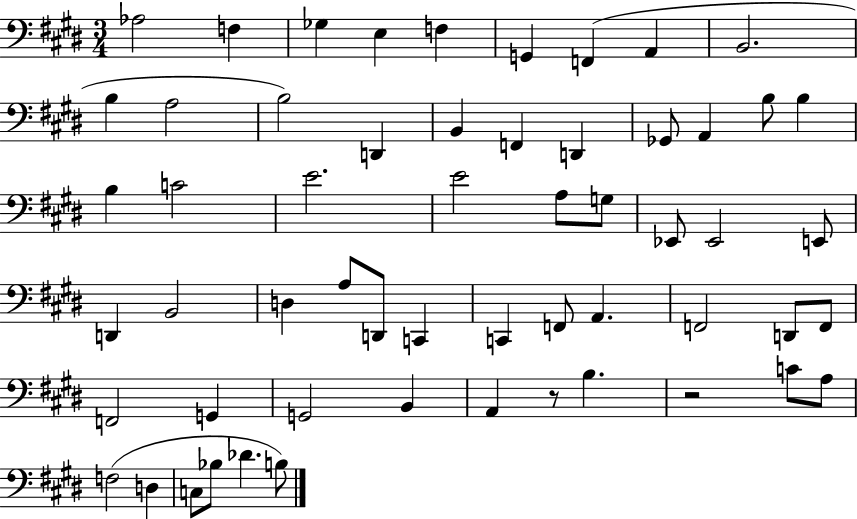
Ab3/h F3/q Gb3/q E3/q F3/q G2/q F2/q A2/q B2/h. B3/q A3/h B3/h D2/q B2/q F2/q D2/q Gb2/e A2/q B3/e B3/q B3/q C4/h E4/h. E4/h A3/e G3/e Eb2/e Eb2/h E2/e D2/q B2/h D3/q A3/e D2/e C2/q C2/q F2/e A2/q. F2/h D2/e F2/e F2/h G2/q G2/h B2/q A2/q R/e B3/q. R/h C4/e A3/e F3/h D3/q C3/e Bb3/e Db4/q. B3/e